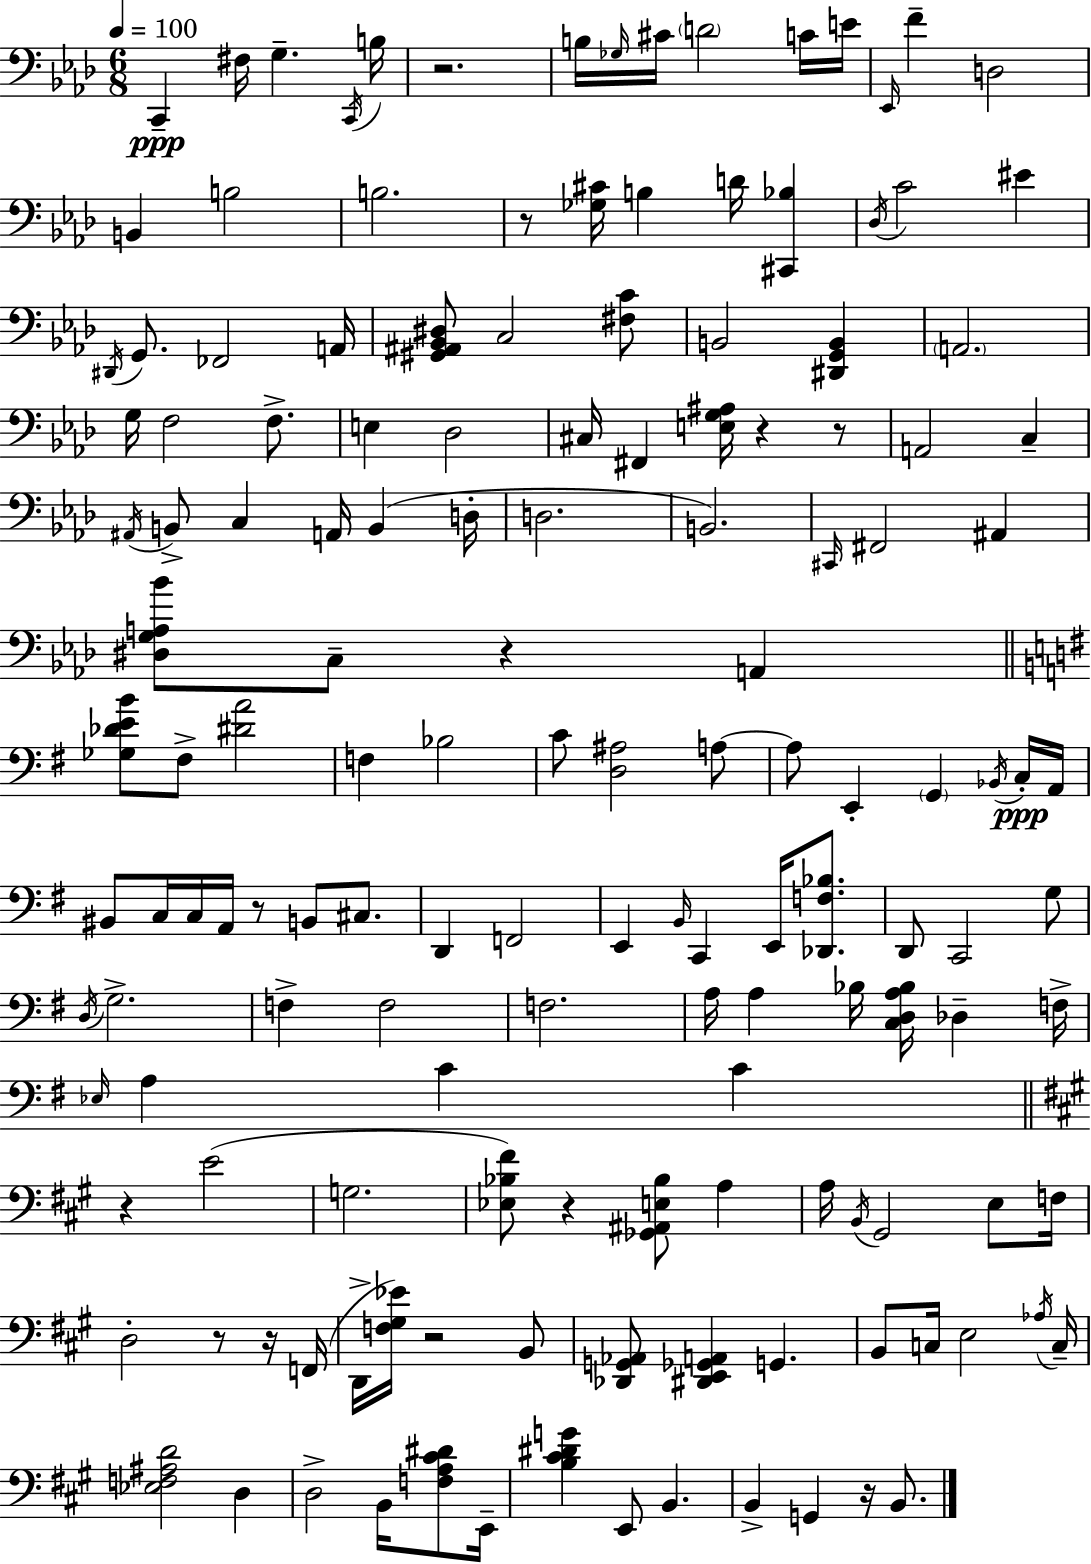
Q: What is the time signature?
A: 6/8